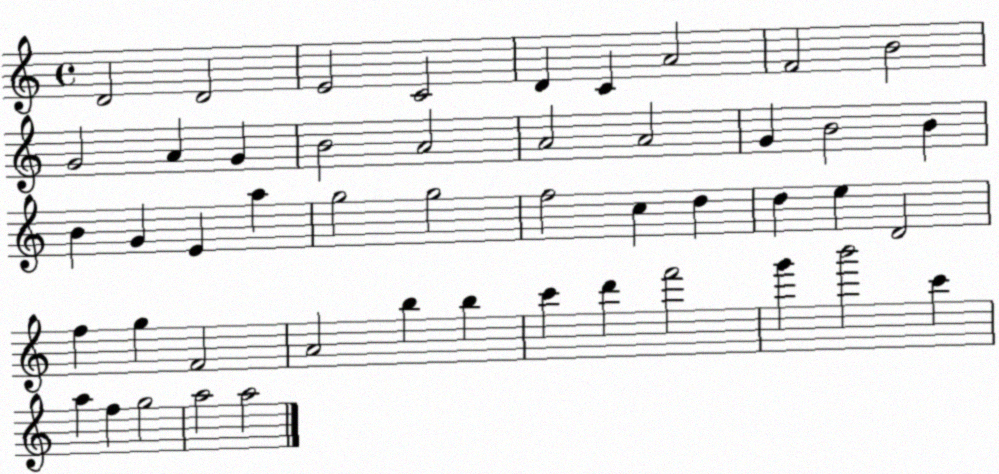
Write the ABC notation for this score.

X:1
T:
M:C
L:1/8
K:C
D4 D4 | E4 C4 | D2 C2 A4 | F4 B4 |
G4 A2 G2 | B4 A4 | A4 A4 | G2 B4 B2 |
B2 G2 E2 a2 | g4 g4 | f4 c2 d2 | d2 e2 D4 |
f2 g2 F4 | A4 b2 b2 | c'2 d'2 f'4 | g'2 b'4 c'2 |
a2 f2 g4 | a4 a4 |]